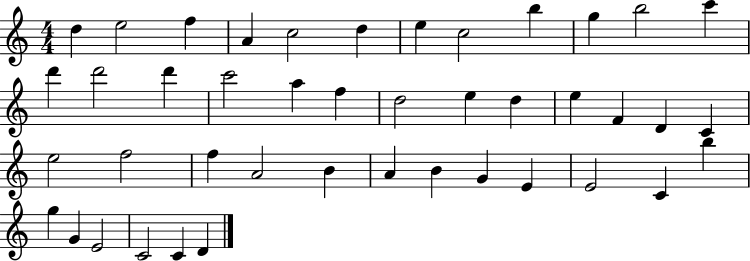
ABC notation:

X:1
T:
M:4/4
L:1/8
K:C
d2 e4 f2 | A2 c4 d2 | e2 c4 b2 | g2 b4 c'2 |
d'2 d'4 d'2 | c'4 a2 f2 | d4 e2 d2 | e2 F2 D2 C2 |
e4 f4 | f2 A4 B2 | A2 B2 G2 E2 | E4 C2 b2 |
g2 G2 E4 | C4 C2 D2 |]